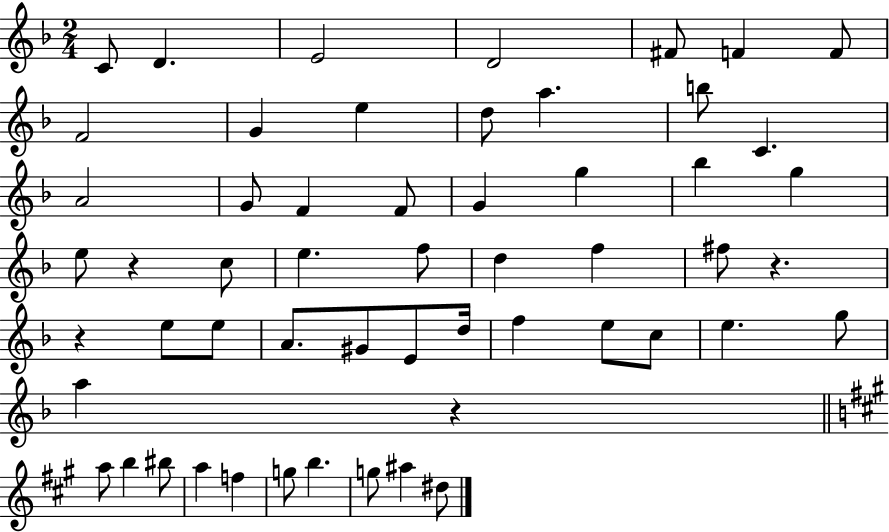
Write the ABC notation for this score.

X:1
T:
M:2/4
L:1/8
K:F
C D3 | E4 | D4 | ^F =F2 =F |
F4 | G2 e2 | d a3 | =b C3 |
A4 | G F2 F | G2 g2 | b2 g2 |
e z2 c | e3 f | d2 f2 | ^f z3 |
z2 e e | A3/2 ^G E d/2 | f2 e c | e3 g |
a2 z2 ||
K:A
a b2 ^b | a2 =f2 | =g b3 | =g ^a2 ^d |]